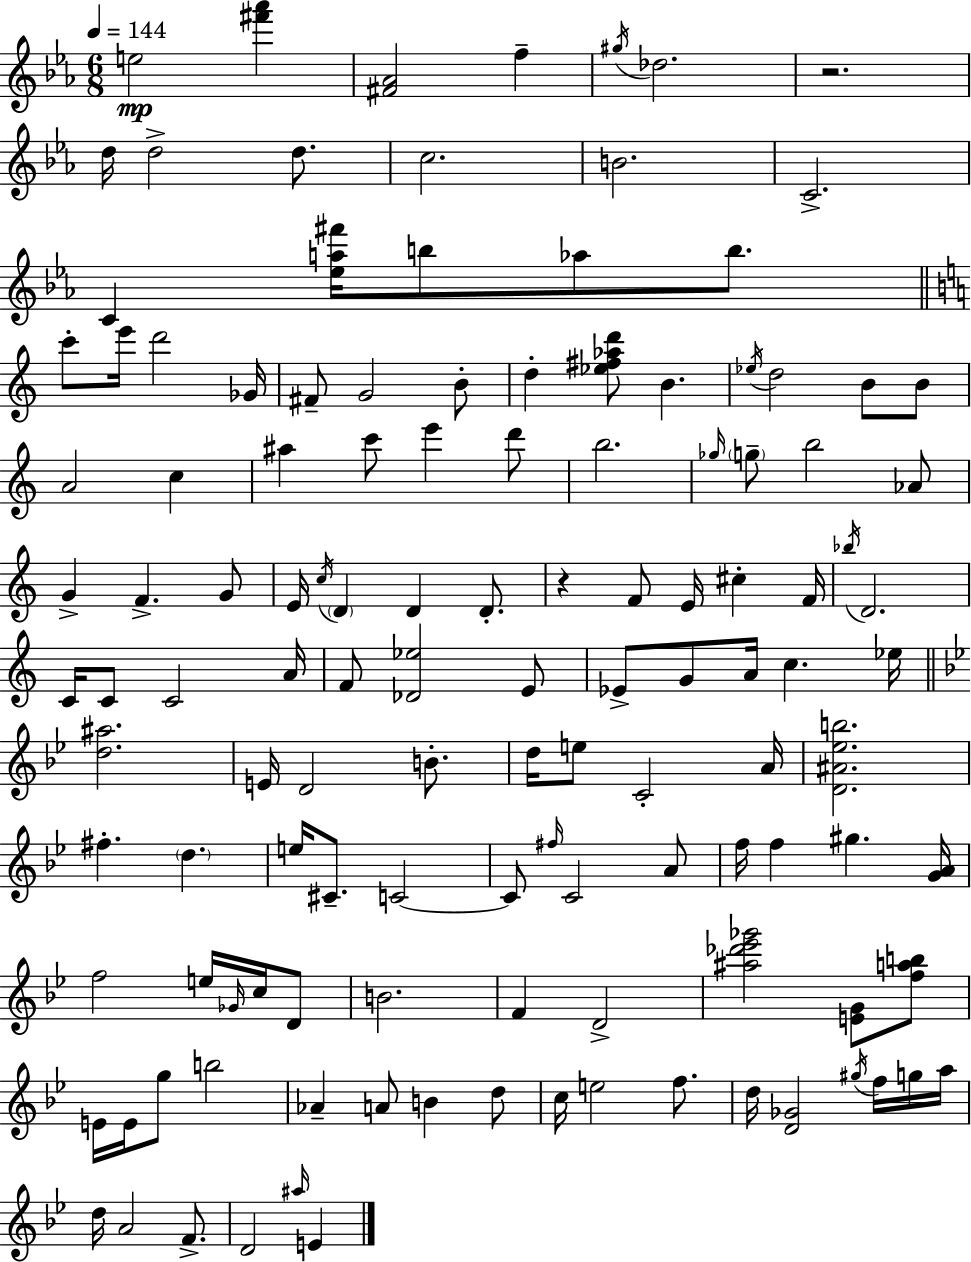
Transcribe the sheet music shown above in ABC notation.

X:1
T:
M:6/8
L:1/8
Q:1/4=144
K:Cm
!mp!=e4 [^f'a']2 | [^FA]4 !tenuto!=f2 | {/^g/2} _d6 | z6 |
d/2 !accent!d4 d3/2 | c6 | =B6 | !accent!C6 |
C2 [e=a^f']/2 =b _a =b3/2 ||
K:C
.c' e'/2 d'4 _G/2 | !tenuto!^F G4 .B | .d2 [_e^f_ad'] B3 | {/_e/2} d4 B B |
A4 c2 | ^a2 c' e'2 d' | b6 | {_g/2} !tenuto!=g b4 _A |
!accent!G2 !accent!F3 G | E/2 {/c/2} D2 D2 .D3/2 | z2 F E/2 .^c2 F/2 | {/_b/2} D6 |
C/2 C C4 A/2 | F [_D_e]4 =E | !accent!_E G A/2 c3 _e/2 ||
K:Bb
[d^a]6 | =E/2 D4 .=B3/2 | d/2 =e .C4 A/2 | [D^Ae=b]6 |
.^f3 d3 | =e/2 !tenuto!^C3/2 =C4- | C {^f/2} C4 A | f/2 f2 ^g3 [=GA]/2 |
f4 =e/2 {_G/2} c/2 D | =B6 | F2 !accent!D4 | [^a_d'e'_g']4 [=E=G] [f=a=b] |
=E/2 =E/2 g =b4 | !tenuto!_A2 =A =B2 d | c/2 =e4 f3/2 | d/2 [D_G]4 {/^g/2} f/2 =g/2 a/2 |
d/2 A4 !accent!F3/2 | D4 {^a/2} =E2 |]